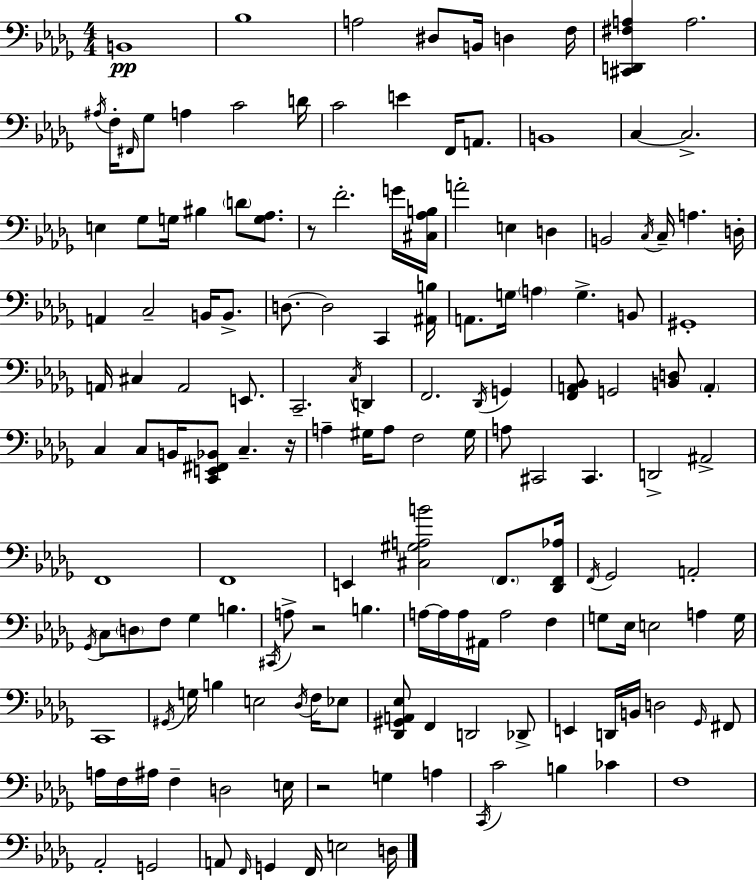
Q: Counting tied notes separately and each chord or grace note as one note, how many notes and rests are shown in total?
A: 155